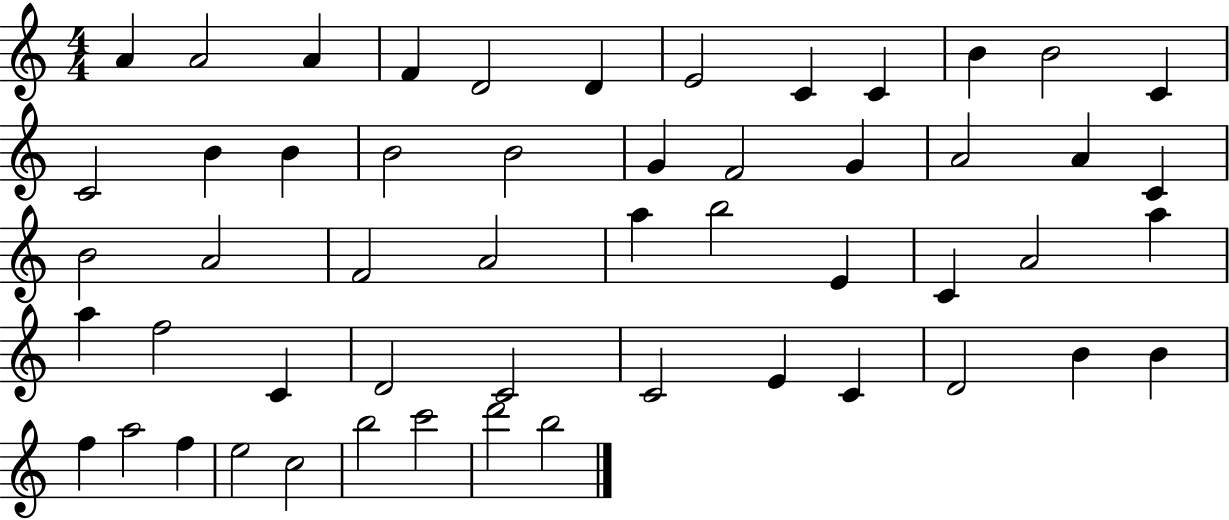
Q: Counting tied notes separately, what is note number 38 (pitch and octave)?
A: C4